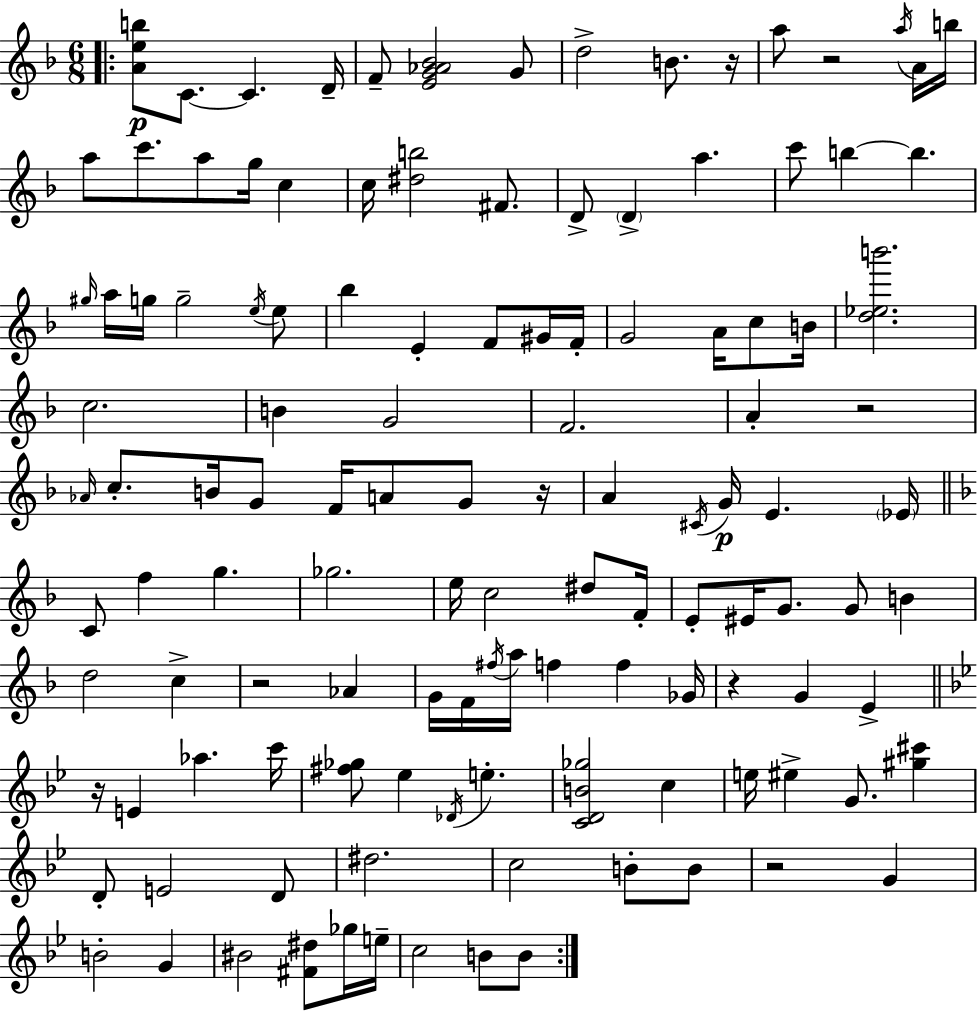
[A4,E5,B5]/e C4/e. C4/q. D4/s F4/e [E4,G4,Ab4,Bb4]/h G4/e D5/h B4/e. R/s A5/e R/h {A5/s} A4/s B5/s A5/e C6/e. A5/e G5/s C5/q C5/s [D#5,B5]/h F#4/e. D4/e D4/q A5/q. C6/e B5/q B5/q. {G#5/s} A5/s G5/s G5/h {E5/s} E5/e Bb5/q E4/q F4/e G#4/s F4/s G4/h A4/s C5/e B4/s [D5,Eb5,B6]/h. C5/h. B4/q G4/h F4/h. A4/q R/h {Ab4/s} C5/e. B4/s G4/e F4/s A4/e G4/e R/s A4/q {C#4/s} G4/s E4/q. Eb4/s C4/e F5/q G5/q. Gb5/h. E5/s C5/h D#5/e F4/s E4/e E#4/s G4/e. G4/e B4/q D5/h C5/q R/h Ab4/q G4/s F4/s {F#5/s} A5/s F5/q F5/q Gb4/s R/q G4/q E4/q R/s E4/q Ab5/q. C6/s [F#5,Gb5]/e Eb5/q {Db4/s} E5/q. [C4,D4,B4,Gb5]/h C5/q E5/s E#5/q G4/e. [G#5,C#6]/q D4/e E4/h D4/e D#5/h. C5/h B4/e B4/e R/h G4/q B4/h G4/q B#4/h [F#4,D#5]/e Gb5/s E5/s C5/h B4/e B4/e